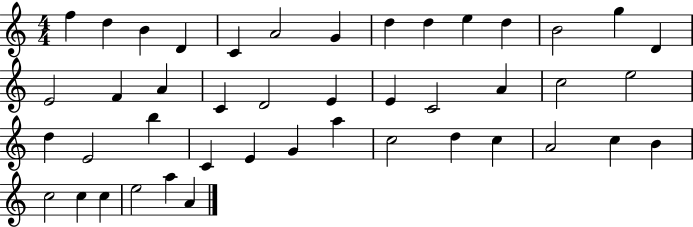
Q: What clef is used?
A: treble